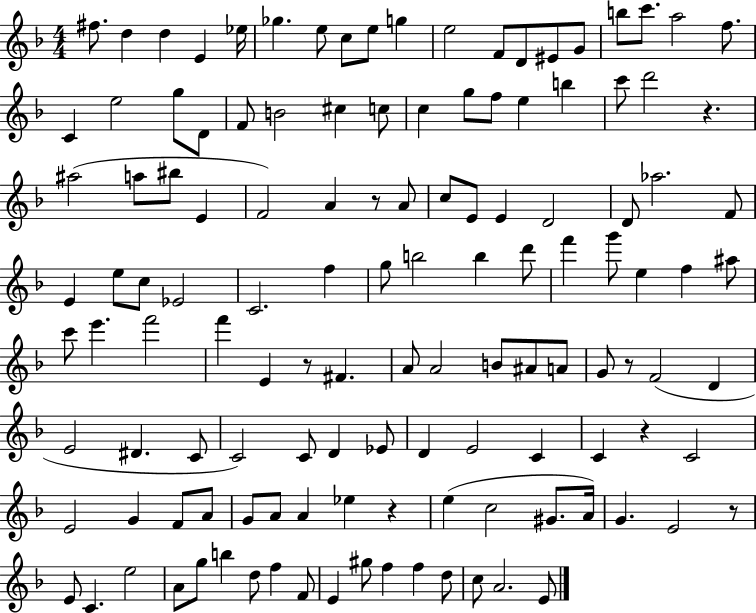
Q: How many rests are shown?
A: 7